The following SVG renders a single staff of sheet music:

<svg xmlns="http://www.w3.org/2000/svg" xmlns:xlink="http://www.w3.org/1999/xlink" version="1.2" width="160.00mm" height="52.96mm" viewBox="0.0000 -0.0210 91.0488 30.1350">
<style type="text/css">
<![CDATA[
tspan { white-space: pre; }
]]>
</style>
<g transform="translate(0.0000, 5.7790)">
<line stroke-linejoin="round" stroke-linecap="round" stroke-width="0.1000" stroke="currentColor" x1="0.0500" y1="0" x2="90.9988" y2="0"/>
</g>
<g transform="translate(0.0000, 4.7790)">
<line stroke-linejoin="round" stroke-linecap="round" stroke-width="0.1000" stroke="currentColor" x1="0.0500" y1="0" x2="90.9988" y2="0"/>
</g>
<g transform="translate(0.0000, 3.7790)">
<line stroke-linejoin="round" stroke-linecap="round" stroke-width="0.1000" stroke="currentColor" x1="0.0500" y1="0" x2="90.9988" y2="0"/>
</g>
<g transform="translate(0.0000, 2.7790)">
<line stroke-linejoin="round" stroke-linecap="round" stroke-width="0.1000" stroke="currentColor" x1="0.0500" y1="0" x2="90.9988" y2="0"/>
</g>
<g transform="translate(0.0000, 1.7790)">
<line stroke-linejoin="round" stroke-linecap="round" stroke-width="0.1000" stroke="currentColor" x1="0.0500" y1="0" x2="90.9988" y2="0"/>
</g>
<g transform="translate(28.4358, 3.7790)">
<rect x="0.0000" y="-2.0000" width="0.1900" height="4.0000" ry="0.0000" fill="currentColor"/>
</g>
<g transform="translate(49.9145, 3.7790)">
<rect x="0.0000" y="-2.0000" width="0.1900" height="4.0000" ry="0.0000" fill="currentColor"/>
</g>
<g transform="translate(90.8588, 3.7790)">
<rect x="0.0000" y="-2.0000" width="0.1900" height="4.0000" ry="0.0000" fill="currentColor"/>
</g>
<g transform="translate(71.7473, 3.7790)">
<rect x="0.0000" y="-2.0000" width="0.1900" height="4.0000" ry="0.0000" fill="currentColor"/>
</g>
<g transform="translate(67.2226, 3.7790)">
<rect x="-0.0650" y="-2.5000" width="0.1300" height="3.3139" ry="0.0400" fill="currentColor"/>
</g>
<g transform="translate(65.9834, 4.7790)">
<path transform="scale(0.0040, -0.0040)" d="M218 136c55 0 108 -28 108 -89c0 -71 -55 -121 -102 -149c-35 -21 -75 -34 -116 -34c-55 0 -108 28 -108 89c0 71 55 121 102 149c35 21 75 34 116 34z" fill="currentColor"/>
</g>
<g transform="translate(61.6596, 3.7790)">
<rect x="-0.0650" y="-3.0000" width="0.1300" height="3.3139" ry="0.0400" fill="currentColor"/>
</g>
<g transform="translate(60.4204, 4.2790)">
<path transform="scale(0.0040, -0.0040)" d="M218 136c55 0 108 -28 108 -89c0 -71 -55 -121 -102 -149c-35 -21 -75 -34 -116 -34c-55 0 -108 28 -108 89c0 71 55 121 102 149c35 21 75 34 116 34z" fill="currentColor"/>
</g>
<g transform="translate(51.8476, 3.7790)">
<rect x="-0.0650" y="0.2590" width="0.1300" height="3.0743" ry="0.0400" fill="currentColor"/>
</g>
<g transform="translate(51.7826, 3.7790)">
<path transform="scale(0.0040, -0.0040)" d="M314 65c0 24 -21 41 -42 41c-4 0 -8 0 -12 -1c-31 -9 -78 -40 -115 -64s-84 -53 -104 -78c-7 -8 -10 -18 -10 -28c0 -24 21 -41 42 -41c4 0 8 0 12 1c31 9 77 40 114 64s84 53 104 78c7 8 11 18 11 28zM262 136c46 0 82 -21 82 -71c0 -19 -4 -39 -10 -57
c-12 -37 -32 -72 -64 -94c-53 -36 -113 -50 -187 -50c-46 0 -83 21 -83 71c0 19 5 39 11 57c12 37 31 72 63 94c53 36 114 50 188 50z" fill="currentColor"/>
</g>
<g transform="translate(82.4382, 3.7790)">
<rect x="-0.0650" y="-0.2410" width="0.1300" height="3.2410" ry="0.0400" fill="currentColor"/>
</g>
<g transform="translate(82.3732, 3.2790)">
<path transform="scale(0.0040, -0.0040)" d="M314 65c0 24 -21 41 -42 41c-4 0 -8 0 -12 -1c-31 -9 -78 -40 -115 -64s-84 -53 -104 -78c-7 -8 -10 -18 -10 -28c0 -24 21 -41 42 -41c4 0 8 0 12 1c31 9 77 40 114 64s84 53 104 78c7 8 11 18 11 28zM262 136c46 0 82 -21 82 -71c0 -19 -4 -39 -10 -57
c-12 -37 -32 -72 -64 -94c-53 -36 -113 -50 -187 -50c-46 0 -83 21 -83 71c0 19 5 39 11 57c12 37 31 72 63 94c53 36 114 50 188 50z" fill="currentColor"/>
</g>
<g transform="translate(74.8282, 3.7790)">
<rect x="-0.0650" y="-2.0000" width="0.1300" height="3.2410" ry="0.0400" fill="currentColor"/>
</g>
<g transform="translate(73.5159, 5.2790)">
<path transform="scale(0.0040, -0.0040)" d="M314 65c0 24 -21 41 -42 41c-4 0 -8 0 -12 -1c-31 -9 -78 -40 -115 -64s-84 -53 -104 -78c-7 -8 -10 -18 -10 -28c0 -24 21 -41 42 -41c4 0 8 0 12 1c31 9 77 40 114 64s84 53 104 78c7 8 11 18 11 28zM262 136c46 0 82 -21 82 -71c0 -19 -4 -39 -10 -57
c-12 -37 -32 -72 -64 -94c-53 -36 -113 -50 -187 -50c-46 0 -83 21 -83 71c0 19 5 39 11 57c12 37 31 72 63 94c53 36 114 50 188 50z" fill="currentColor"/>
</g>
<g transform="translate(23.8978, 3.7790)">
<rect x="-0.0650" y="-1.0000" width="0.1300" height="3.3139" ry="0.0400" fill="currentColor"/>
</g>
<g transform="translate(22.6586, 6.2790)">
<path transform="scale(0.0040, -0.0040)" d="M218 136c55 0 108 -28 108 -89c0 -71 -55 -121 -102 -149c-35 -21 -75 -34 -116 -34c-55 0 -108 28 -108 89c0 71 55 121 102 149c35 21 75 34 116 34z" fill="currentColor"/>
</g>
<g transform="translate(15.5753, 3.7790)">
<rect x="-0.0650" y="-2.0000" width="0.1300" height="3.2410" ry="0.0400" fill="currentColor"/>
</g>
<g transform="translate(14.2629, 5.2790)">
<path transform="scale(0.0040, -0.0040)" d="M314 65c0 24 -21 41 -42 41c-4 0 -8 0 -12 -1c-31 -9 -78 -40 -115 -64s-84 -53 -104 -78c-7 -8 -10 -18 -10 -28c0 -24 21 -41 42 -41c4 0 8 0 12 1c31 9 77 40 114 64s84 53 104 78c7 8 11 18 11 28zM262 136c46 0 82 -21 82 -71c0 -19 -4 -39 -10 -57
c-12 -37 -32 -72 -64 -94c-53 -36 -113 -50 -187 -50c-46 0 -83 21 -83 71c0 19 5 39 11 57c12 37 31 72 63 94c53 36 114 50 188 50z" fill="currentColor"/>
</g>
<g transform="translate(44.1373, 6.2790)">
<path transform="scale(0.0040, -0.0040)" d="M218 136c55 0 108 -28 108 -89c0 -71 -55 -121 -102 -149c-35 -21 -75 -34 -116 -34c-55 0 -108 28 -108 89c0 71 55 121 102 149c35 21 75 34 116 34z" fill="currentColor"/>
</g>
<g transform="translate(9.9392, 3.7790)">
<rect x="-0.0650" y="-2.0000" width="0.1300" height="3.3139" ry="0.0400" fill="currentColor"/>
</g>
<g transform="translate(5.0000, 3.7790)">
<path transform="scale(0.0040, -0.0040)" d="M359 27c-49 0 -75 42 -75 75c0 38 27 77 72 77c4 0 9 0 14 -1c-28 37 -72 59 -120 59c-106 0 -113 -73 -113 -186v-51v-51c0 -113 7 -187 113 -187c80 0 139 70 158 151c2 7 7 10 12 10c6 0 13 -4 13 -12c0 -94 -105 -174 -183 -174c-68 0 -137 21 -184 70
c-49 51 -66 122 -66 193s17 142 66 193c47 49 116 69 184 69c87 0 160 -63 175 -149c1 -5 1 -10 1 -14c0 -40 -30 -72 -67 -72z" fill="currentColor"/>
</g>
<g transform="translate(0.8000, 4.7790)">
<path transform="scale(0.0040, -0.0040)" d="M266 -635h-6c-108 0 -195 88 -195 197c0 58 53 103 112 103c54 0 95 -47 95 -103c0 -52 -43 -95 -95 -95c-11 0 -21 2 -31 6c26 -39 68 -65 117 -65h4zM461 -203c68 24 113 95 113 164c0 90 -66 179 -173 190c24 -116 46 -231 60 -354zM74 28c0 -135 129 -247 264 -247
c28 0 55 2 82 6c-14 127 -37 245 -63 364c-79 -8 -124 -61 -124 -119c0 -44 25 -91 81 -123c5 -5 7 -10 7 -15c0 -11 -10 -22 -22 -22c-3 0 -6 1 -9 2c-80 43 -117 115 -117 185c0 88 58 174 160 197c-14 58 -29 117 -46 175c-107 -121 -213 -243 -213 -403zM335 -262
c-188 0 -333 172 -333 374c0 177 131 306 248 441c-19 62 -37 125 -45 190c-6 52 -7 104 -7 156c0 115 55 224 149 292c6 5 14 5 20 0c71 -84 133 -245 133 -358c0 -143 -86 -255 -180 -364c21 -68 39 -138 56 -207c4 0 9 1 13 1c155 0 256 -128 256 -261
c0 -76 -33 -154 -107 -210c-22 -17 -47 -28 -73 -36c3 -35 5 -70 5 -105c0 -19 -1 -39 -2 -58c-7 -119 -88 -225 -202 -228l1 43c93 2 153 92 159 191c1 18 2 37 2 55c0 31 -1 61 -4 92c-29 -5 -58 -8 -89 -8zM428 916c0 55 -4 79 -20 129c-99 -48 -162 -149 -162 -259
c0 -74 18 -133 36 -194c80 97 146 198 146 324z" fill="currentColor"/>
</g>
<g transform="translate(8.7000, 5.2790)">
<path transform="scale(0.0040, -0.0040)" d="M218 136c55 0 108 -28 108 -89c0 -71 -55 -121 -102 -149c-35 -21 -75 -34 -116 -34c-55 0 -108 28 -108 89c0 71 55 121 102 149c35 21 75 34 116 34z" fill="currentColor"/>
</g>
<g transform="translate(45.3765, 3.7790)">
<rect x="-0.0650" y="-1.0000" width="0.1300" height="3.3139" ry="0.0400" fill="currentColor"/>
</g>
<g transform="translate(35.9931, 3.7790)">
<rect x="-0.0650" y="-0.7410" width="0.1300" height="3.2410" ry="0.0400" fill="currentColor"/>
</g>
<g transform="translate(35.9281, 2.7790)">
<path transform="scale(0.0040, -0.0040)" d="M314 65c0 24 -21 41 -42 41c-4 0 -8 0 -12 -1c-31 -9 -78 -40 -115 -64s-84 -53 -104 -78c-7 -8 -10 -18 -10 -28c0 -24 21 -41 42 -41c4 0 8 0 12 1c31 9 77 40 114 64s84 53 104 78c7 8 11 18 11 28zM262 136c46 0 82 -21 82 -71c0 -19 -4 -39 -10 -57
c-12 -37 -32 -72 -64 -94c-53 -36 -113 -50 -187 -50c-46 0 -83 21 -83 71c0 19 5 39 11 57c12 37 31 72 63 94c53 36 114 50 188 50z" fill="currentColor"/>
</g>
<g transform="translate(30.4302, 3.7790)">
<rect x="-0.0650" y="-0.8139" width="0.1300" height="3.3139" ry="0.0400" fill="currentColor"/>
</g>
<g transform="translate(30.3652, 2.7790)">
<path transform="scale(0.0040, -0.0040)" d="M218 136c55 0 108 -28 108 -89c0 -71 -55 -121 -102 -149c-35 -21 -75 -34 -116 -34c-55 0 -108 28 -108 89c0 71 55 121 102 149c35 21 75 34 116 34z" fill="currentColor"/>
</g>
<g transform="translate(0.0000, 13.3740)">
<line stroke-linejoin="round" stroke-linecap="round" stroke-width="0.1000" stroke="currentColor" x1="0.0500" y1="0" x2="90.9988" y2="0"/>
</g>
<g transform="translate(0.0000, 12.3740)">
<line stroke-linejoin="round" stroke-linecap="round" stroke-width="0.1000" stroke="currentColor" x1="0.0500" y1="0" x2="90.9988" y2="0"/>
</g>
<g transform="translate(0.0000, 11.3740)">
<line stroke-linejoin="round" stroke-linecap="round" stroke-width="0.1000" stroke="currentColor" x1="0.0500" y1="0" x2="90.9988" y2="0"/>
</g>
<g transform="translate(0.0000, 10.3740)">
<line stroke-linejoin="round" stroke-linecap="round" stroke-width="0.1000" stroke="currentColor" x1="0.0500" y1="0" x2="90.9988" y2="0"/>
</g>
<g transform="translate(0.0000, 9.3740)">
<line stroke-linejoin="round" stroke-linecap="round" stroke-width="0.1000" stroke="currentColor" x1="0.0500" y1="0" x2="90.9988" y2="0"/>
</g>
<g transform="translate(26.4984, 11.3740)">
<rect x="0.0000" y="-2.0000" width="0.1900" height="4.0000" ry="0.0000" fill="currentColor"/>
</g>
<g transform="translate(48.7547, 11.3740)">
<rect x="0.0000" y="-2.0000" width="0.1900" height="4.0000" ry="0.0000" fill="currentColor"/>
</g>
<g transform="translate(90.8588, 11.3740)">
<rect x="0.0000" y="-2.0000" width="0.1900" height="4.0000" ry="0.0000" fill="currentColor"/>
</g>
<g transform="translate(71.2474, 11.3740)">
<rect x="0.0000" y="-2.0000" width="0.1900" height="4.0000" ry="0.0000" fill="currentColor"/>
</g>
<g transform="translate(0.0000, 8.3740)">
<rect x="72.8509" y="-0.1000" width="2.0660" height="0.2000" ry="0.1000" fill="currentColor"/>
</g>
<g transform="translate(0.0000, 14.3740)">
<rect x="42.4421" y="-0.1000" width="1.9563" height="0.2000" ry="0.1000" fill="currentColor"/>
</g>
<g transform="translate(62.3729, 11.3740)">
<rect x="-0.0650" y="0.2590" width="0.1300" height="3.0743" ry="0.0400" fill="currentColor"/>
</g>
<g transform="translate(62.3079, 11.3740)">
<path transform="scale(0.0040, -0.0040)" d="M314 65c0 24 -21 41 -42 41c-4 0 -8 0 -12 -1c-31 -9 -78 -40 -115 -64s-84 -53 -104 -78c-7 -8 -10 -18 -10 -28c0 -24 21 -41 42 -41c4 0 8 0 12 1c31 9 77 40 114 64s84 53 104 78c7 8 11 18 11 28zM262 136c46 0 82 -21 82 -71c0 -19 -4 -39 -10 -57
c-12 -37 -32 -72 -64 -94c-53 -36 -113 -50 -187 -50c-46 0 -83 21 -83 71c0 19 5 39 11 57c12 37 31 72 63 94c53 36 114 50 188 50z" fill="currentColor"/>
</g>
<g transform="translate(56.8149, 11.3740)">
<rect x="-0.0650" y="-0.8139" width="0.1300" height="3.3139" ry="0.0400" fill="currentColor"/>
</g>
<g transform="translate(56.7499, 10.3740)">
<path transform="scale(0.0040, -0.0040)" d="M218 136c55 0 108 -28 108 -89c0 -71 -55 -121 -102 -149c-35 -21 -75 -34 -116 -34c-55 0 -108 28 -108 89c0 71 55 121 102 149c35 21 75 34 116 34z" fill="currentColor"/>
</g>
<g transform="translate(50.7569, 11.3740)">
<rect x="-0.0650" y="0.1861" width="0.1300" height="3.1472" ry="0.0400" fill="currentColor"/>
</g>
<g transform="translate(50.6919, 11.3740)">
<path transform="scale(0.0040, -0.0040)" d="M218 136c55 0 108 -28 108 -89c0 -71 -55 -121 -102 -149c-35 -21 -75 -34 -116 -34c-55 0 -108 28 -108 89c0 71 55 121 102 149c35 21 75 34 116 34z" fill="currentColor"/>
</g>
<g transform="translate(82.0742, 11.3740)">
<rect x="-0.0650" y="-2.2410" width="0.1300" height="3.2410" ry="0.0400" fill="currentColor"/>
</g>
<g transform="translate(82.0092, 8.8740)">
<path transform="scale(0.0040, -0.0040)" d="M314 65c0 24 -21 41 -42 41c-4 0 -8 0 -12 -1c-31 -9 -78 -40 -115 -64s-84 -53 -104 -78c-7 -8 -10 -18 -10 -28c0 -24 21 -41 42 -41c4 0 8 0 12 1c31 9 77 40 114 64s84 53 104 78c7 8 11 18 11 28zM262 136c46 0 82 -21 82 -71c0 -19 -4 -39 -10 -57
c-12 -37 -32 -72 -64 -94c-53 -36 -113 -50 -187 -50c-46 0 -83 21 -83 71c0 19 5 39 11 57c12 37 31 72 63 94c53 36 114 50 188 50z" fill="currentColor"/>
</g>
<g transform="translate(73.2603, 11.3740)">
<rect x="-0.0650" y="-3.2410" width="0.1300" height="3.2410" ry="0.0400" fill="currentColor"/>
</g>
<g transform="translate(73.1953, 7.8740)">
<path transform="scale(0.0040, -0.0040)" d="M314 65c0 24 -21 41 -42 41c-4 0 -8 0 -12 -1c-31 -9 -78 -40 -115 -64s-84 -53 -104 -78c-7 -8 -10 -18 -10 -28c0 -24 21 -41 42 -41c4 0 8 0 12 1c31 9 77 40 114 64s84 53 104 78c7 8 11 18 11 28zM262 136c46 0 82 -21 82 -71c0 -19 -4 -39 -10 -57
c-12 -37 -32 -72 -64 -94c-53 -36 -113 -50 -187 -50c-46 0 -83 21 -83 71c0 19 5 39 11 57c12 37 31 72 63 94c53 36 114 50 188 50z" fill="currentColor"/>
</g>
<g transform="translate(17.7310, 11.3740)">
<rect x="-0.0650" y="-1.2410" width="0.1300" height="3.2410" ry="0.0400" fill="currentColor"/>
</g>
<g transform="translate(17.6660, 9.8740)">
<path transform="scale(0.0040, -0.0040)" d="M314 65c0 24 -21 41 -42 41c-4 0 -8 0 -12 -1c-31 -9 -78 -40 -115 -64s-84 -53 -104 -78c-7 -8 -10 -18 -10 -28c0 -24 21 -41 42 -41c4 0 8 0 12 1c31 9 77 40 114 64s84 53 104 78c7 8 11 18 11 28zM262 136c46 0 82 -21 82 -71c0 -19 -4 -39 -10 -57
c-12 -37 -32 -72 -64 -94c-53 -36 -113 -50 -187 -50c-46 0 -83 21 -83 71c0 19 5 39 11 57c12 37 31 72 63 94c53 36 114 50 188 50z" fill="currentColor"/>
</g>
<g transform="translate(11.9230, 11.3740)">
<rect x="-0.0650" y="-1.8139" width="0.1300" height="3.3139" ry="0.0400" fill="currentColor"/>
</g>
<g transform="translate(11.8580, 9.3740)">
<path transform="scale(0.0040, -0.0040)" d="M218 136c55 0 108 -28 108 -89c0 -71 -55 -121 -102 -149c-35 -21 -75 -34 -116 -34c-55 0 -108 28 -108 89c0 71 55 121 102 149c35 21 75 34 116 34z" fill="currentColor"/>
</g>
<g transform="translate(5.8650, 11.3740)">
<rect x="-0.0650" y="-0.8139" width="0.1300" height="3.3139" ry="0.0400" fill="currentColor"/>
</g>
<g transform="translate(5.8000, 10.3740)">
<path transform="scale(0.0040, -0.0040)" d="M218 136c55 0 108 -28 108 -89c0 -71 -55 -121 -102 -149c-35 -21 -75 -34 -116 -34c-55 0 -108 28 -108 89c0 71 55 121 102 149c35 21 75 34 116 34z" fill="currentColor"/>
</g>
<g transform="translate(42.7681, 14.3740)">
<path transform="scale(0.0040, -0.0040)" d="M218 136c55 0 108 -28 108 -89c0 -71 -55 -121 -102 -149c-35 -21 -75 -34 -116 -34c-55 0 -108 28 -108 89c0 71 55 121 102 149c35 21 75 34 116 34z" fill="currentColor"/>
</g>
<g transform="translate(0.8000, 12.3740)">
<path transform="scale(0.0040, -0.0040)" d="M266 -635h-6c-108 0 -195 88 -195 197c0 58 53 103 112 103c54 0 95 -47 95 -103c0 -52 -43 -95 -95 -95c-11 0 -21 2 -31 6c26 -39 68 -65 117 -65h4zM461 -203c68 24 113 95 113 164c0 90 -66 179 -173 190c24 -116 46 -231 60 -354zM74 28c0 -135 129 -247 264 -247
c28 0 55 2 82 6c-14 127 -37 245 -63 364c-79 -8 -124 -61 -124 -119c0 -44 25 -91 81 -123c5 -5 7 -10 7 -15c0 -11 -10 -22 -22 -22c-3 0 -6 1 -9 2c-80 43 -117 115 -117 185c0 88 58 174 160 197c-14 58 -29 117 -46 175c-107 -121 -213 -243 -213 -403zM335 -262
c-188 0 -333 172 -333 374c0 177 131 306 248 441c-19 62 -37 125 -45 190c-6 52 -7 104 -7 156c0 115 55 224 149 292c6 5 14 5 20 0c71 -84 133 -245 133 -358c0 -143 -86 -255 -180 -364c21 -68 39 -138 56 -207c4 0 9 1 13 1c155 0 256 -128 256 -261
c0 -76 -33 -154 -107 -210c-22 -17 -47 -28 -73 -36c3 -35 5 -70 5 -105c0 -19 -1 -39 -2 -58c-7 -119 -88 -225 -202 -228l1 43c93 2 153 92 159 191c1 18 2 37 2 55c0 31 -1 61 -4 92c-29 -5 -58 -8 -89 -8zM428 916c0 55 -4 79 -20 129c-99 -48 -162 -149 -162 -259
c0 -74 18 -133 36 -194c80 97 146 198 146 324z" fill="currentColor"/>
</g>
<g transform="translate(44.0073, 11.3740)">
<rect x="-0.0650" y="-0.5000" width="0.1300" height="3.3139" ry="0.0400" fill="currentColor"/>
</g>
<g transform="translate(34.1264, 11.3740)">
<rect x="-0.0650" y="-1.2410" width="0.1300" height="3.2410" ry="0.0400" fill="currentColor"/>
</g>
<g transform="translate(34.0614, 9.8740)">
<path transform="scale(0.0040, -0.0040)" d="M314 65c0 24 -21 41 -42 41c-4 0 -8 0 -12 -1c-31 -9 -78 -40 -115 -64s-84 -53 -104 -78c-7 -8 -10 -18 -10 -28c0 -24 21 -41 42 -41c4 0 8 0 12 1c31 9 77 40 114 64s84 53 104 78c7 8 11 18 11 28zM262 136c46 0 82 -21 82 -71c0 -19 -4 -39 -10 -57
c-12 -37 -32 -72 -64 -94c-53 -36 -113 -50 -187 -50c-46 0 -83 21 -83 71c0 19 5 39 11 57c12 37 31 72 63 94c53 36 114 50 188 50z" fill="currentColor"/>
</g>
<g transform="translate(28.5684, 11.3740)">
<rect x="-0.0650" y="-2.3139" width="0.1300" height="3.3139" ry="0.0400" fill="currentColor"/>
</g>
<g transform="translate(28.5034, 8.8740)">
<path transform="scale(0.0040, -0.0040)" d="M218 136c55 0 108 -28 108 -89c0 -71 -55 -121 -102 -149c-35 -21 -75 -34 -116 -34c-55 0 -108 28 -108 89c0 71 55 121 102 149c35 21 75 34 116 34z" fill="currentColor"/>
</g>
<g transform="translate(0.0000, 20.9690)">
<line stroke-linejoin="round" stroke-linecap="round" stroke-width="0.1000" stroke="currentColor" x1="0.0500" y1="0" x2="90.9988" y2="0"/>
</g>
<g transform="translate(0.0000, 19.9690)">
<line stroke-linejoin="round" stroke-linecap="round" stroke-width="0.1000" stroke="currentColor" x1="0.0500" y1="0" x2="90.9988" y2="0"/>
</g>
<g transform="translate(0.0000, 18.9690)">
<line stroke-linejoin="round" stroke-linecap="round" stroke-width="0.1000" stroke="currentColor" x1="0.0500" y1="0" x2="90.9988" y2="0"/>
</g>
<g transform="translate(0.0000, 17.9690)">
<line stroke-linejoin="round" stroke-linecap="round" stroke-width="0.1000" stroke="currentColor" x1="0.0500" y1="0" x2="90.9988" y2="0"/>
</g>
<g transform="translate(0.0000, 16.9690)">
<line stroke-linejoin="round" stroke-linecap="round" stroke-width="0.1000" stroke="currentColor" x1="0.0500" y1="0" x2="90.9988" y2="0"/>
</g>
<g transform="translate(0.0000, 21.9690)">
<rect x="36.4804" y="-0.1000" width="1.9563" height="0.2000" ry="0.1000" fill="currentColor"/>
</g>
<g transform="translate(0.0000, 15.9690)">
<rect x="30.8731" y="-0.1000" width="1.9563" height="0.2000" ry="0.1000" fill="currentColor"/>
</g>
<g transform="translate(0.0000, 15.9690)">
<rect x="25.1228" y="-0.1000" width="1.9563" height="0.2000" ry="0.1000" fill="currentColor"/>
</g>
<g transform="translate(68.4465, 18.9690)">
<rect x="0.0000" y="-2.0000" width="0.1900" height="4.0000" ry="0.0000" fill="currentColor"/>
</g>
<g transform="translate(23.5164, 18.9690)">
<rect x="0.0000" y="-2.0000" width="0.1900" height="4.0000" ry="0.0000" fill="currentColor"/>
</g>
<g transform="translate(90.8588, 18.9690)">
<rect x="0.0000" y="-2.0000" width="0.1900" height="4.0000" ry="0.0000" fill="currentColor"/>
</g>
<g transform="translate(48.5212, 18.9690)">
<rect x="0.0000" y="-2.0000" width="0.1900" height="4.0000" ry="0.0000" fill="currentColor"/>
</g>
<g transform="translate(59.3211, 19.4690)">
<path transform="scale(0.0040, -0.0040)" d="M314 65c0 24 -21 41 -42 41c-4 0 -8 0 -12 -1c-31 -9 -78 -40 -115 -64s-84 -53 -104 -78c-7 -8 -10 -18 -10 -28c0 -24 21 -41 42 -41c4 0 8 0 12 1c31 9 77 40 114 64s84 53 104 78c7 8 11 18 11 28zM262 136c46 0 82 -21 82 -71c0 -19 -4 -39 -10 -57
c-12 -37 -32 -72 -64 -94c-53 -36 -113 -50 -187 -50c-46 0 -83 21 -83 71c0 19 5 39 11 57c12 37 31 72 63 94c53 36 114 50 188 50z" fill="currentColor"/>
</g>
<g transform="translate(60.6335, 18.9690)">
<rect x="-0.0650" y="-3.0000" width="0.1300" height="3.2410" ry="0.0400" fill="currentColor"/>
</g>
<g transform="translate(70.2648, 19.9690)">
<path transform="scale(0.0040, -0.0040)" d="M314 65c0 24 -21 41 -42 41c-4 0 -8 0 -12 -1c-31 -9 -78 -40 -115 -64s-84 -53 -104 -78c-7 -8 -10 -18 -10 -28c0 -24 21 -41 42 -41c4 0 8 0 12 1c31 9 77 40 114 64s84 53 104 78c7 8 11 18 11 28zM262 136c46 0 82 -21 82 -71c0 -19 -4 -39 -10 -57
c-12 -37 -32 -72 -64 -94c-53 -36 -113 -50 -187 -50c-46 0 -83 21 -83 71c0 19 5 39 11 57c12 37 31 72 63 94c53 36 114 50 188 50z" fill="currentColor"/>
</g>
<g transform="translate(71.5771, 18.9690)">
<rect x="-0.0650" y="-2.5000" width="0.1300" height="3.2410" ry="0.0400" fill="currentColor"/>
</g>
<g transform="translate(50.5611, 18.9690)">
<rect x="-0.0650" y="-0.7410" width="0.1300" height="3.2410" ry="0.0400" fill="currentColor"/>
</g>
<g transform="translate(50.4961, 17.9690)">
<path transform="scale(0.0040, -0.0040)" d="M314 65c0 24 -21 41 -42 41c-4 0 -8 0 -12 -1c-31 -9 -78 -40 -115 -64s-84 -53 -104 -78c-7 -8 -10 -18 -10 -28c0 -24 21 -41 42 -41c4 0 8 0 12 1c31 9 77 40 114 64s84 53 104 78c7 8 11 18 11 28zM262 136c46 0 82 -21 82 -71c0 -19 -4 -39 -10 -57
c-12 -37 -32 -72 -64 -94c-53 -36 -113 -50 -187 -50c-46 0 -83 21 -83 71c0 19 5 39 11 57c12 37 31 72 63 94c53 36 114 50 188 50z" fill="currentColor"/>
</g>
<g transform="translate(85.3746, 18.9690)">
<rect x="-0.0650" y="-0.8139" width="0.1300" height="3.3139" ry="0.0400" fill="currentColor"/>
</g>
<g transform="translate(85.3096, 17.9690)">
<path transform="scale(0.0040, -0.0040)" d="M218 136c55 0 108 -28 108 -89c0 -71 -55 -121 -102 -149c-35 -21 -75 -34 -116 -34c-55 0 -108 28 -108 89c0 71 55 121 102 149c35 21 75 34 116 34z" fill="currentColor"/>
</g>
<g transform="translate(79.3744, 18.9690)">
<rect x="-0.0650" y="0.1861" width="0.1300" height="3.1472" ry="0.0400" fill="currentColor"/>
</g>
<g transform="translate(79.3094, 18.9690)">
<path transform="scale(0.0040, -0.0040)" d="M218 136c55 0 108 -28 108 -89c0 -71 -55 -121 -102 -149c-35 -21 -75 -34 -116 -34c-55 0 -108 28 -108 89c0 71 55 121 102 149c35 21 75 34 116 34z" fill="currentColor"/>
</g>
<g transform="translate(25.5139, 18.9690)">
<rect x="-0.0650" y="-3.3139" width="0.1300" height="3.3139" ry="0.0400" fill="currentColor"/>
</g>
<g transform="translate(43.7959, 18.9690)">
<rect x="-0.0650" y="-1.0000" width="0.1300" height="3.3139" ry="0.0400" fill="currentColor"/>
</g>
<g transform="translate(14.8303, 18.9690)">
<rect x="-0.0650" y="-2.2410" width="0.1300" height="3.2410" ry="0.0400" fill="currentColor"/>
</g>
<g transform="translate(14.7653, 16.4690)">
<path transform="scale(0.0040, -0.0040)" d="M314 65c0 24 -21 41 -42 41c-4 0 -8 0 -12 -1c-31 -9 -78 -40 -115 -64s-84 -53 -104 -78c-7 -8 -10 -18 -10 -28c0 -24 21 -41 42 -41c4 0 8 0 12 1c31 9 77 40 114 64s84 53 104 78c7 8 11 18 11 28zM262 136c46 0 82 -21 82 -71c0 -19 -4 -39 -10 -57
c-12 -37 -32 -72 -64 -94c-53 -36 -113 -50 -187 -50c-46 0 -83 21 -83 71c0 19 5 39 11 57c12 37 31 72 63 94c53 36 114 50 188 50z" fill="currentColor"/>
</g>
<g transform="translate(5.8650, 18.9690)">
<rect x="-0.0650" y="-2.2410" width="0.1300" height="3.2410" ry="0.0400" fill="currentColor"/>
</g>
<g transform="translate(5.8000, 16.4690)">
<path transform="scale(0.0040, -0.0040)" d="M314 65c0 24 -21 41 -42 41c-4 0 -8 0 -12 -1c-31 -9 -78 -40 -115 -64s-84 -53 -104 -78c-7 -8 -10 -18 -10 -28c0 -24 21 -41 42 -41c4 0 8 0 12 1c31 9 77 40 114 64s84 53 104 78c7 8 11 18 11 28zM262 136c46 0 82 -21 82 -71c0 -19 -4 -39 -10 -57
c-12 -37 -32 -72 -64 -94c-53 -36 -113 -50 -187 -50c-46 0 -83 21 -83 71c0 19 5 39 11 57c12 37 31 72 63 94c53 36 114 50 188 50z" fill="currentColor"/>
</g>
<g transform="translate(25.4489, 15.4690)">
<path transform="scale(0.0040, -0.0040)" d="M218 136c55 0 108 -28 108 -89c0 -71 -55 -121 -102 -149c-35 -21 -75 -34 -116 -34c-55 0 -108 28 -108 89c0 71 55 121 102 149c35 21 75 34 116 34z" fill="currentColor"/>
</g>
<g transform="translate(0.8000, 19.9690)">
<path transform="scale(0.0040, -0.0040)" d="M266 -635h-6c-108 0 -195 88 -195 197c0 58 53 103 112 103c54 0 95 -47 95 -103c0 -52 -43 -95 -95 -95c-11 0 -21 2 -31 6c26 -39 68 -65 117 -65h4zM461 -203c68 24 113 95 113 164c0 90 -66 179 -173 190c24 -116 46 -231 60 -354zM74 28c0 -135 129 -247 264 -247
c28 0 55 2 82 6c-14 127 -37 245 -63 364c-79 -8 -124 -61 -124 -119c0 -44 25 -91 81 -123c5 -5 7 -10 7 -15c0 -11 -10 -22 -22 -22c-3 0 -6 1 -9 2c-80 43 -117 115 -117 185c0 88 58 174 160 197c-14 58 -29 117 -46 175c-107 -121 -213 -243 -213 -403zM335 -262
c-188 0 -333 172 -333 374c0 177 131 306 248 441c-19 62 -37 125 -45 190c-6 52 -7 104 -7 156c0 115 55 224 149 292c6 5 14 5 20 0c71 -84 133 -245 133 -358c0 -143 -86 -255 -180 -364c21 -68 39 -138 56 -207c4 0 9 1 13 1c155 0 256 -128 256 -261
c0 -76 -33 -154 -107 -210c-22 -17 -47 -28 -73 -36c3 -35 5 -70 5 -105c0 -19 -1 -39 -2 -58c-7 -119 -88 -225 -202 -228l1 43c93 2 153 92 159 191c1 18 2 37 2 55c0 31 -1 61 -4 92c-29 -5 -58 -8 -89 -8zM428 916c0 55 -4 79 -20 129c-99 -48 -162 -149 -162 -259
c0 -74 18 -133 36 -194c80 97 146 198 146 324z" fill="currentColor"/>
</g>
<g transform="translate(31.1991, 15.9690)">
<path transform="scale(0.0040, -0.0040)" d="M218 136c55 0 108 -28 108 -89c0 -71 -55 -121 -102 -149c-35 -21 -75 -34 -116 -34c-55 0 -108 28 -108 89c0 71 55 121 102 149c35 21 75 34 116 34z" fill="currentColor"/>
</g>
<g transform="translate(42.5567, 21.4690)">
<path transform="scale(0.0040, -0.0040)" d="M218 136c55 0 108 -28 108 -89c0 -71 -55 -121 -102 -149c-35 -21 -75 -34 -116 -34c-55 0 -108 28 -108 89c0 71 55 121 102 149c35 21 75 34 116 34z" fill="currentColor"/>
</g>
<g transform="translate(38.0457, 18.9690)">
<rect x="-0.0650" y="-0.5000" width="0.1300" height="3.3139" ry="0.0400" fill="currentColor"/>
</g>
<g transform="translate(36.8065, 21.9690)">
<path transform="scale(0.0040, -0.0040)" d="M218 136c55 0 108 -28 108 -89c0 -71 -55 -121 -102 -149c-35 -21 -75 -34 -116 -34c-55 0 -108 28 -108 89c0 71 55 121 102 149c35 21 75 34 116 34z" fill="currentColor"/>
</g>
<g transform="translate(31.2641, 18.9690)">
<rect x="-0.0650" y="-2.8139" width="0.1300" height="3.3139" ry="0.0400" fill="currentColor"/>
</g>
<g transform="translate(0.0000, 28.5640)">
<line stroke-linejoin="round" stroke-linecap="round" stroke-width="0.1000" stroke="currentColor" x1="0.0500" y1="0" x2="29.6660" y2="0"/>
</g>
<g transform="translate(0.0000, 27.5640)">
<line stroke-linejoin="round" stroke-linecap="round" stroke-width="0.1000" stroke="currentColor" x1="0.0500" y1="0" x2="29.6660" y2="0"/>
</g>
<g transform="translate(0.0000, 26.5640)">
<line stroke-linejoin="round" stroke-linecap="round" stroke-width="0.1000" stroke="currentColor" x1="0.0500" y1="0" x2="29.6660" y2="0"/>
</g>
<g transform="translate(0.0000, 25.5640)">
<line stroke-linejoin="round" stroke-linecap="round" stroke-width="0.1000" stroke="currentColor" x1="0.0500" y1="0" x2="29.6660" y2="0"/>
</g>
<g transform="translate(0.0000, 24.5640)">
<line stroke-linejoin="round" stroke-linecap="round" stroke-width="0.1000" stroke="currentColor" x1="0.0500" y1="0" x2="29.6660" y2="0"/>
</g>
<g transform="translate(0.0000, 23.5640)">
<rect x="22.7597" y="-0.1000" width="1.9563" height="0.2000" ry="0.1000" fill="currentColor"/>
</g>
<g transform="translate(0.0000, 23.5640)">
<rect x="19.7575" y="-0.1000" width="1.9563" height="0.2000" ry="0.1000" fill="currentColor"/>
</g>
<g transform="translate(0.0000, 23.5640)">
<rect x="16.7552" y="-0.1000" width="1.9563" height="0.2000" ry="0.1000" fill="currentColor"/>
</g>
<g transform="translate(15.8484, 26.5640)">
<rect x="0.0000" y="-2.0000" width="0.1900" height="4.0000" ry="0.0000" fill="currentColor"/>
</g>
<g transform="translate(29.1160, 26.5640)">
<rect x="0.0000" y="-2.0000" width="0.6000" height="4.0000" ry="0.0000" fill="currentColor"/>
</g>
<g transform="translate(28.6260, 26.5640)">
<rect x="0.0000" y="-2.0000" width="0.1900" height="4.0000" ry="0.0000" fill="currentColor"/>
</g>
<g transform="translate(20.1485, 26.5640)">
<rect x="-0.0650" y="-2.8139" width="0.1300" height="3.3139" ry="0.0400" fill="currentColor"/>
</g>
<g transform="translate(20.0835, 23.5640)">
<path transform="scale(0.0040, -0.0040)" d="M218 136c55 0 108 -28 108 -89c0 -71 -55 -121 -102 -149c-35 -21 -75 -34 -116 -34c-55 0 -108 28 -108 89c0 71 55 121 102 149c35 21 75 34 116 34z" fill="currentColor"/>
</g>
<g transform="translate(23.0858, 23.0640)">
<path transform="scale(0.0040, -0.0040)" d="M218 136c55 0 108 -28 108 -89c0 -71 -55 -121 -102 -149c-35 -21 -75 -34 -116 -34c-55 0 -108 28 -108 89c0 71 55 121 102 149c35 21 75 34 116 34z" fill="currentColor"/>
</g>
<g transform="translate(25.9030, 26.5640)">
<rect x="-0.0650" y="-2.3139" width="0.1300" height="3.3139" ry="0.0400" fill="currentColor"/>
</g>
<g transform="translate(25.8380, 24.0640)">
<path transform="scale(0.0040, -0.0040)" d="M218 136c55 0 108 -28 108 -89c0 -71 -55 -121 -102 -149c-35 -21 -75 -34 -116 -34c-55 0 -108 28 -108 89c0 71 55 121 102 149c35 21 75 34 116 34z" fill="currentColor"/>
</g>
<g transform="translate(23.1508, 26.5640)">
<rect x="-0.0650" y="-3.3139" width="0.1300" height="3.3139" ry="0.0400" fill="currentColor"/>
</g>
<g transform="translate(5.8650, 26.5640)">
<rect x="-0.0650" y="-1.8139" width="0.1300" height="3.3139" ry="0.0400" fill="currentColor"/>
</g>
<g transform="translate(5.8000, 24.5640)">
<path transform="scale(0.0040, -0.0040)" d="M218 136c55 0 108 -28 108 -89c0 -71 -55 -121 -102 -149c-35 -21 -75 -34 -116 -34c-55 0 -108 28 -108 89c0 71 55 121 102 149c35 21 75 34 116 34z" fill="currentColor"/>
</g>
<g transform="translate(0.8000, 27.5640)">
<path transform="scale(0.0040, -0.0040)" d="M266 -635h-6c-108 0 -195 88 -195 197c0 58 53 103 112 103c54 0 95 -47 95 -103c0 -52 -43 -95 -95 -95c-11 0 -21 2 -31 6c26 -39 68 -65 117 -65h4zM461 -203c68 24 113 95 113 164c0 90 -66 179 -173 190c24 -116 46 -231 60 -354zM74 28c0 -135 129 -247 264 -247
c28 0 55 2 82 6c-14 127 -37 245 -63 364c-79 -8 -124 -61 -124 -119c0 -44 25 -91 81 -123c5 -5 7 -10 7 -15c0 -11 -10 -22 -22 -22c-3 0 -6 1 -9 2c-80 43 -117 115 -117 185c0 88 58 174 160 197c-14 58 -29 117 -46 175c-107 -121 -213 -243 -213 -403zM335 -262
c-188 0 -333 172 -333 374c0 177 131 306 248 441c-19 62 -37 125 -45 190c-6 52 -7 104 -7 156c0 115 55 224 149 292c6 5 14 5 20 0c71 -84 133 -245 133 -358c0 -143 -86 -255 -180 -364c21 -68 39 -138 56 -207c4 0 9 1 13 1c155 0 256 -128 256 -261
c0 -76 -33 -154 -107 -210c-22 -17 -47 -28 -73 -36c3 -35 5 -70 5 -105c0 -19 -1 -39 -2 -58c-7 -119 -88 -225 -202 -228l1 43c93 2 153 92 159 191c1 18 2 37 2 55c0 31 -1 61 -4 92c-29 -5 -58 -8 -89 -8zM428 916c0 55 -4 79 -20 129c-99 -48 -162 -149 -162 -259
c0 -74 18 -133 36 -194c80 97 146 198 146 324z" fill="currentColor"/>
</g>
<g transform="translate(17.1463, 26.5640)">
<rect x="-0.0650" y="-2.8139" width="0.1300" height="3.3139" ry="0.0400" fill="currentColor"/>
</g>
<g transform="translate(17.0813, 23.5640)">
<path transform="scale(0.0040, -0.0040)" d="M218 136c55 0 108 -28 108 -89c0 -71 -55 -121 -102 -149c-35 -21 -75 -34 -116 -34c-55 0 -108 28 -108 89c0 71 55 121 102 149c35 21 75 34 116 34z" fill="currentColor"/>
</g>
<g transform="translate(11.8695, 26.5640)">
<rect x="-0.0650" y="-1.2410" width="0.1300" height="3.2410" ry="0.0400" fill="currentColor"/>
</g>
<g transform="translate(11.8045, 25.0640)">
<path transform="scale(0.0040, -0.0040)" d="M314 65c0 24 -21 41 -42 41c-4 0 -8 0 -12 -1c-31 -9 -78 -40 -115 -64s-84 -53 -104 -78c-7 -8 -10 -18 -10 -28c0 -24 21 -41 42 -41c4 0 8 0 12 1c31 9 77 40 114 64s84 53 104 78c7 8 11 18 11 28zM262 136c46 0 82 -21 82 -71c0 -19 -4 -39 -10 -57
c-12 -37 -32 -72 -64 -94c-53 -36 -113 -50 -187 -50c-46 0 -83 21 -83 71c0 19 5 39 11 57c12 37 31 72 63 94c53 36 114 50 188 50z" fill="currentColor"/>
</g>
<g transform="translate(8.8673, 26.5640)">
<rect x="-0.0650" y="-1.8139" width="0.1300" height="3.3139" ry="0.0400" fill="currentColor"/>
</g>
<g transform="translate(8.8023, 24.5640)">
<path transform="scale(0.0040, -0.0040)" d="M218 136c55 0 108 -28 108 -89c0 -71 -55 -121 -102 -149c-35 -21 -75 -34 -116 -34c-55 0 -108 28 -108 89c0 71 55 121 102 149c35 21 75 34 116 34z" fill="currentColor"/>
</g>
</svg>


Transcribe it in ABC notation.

X:1
T:
M:C
L:1/8
K:C
F2 F4 D2 | d2 d4 D2 | B4 A2 G2 | F4 c4 |
d2 f2 e4 | g2 e4 C2 | B2 d2 B4 | b4 g4 |
g4 g4 | b2 a2 C2 D2 | d4 A4 | G4 B2 d2 |
f2 f2 e4 | a2 a2 b2 g2 |]